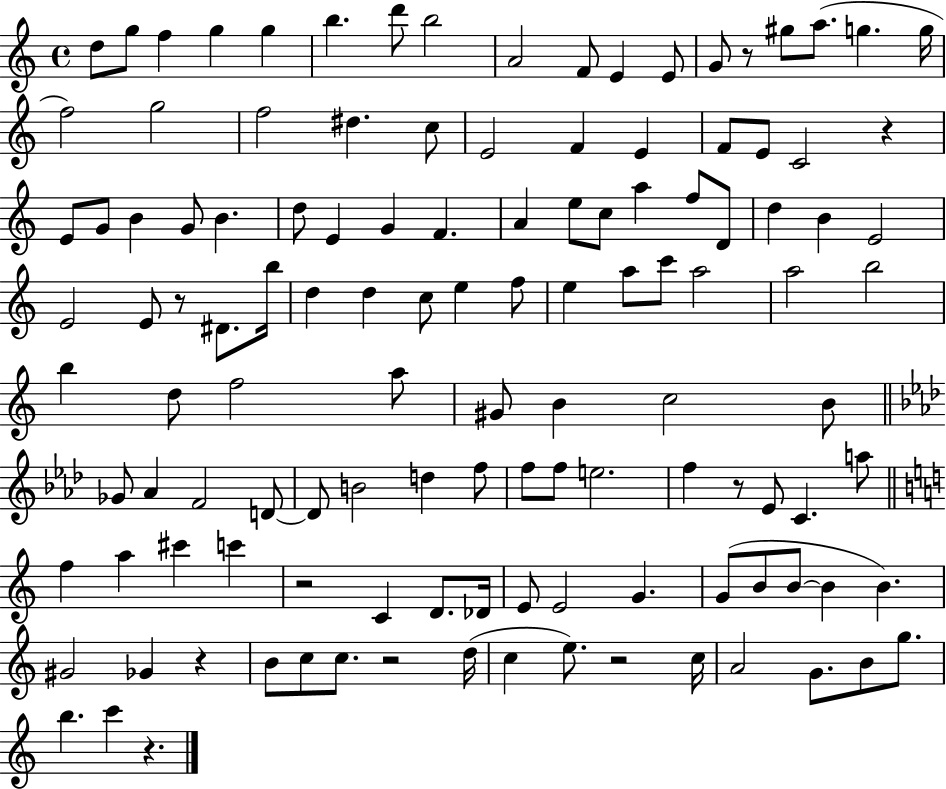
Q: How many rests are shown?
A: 9